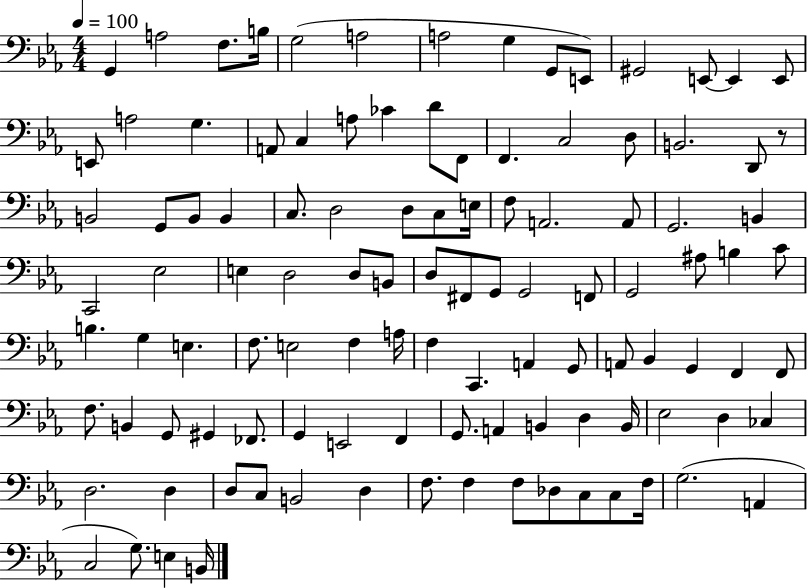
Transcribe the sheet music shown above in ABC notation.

X:1
T:
M:4/4
L:1/8
Q:1/4=100
K:Eb clef=bass
G,,2 =A,4 F,3/2 =B,/2 | (G,4 =A,4 | =A,4 G,2 G,, =E,,) | ^G,,4 =E,,- =E,,2 =E,, |
=E,, =A,4 G,3 | =A,, C,2 =A, _C2 D F,, | F,,3 C,4 D, | =B,,6 D,, z |
=B,,4 G,, =B,, =B,,2 | C,3/2 D,4 D, C, =E,/2 | F, =A,,6 =A,, | G,,6 =B,,2 |
C,,4 E,4 | =E,2 D,4 D, =B,, | D, ^F,, G,, G,,4 =F,, | G,,4 ^A, =B,2 C |
=B,3 G,2 =E,3 | F,3/2 =E,4 F,2 =A,/2 | F,2 C,,3 =A,,2 G,, | =A,, B,,2 G,,2 F,,2 F,, |
F,3/2 =B,,2 G,, ^G,,2 _F,,3/2 | G,,2 =E,,4 F,,2 | G,,3/2 =A,,2 =B,,2 D,2 =B,,/2 | E,4 D,2 _C,2 |
D,6 D,2 | D, C, =B,,4 D,2 | F,3/2 F,2 F, _D, C, C, F,/2 | (G,6 =A,,2 |
C,4 G,3/2) =E,2 =B,,/2 |]